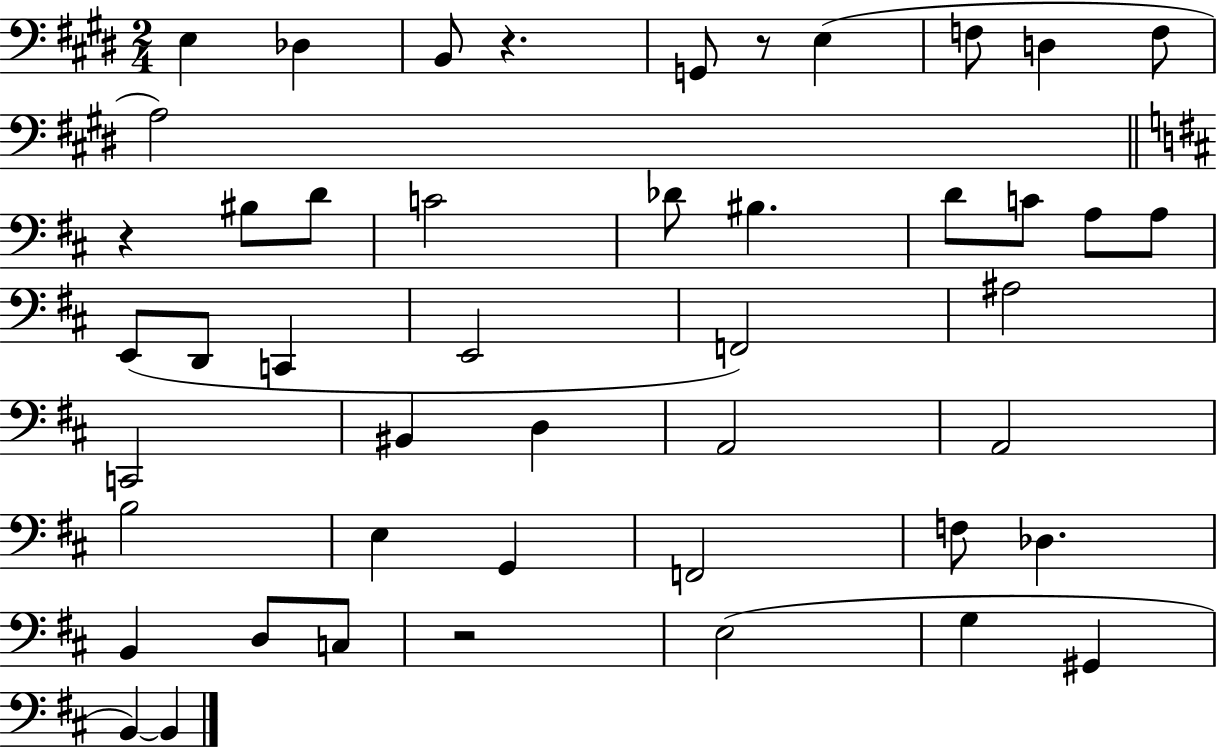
X:1
T:
M:2/4
L:1/8
K:E clef=bass
E,2 _D,2 | B,, z3 | =G,, z (E,2 | =F, =D,2 =F, |
A,4) ||
K:Bm clef=bass
z2 ^B, D | =C4 | _D ^B,3 | D =C A, A, |
(E,, D,, =C,,2 | E,,4 | =F,,4) | ^A,4 |
=C,,4 | ^B,,2 D,2 | A,,4 | A,,4 |
B,4 | E,2 G,,2 | =F,,4 | =F, _D,3 |
B,,2 D, =C, | z4 | (E,4 | G,2 ^G,,2 |
B,,2-) B,,2 |]